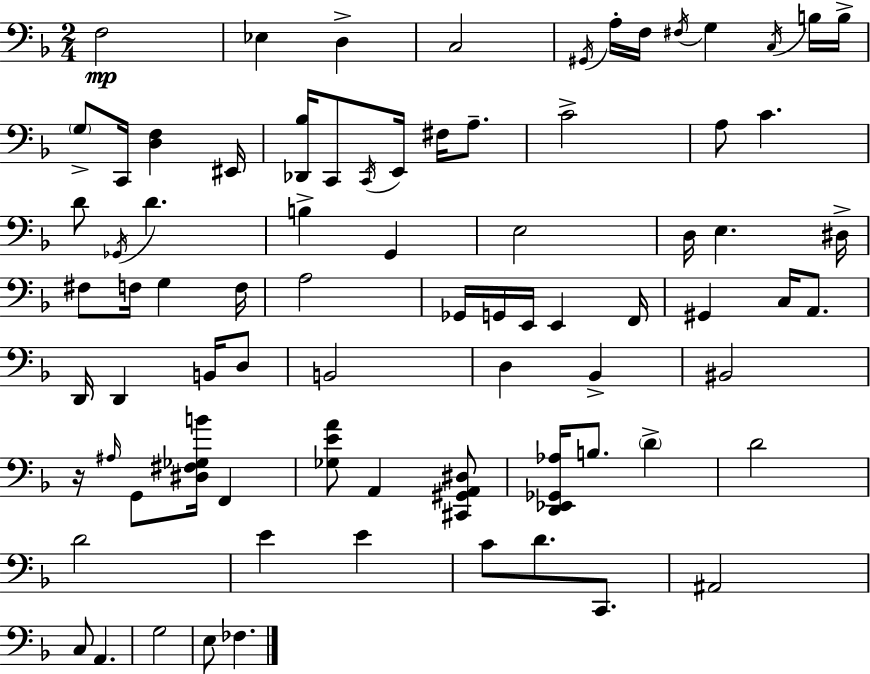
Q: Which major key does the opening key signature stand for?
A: F major